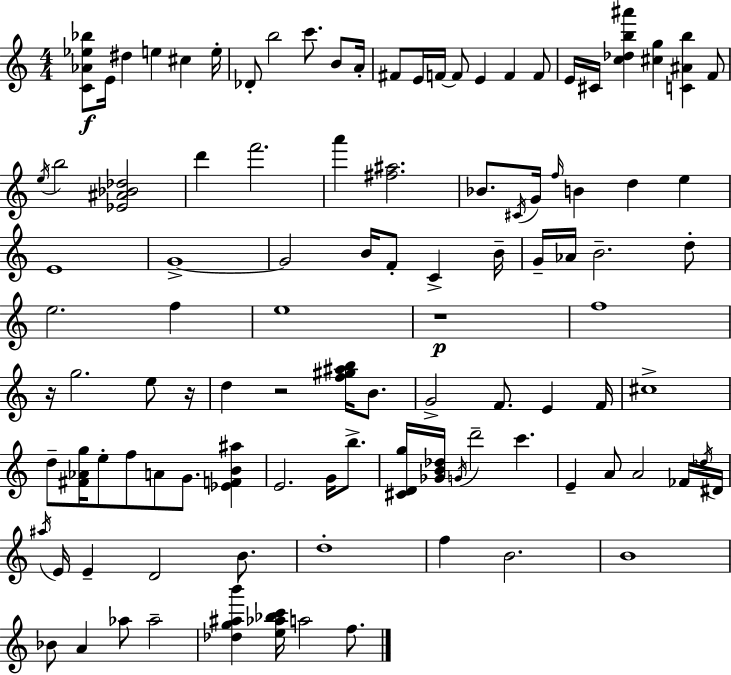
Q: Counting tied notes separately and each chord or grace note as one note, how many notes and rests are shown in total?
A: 105